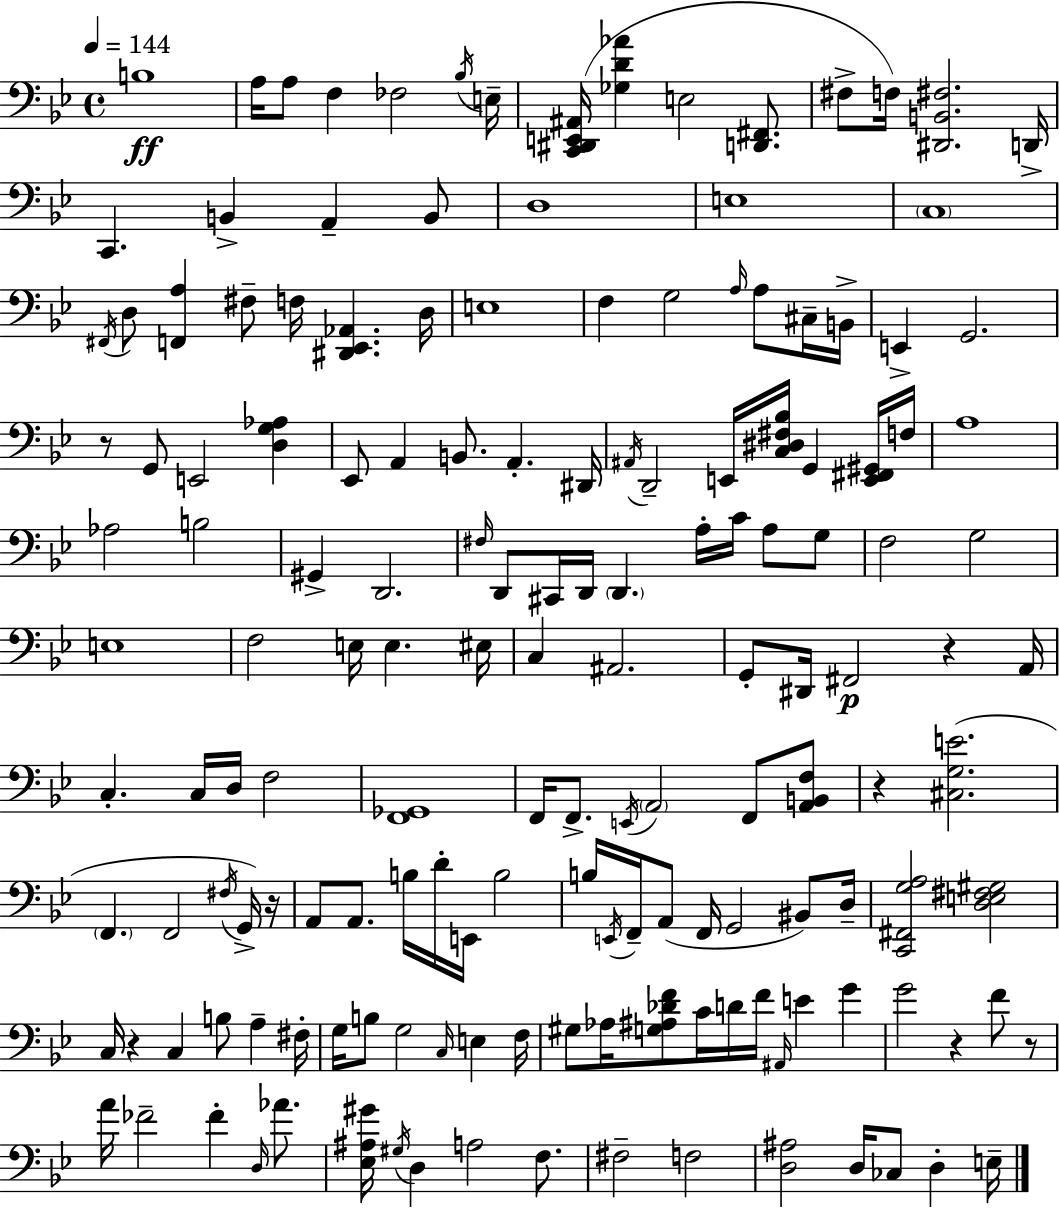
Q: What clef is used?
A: bass